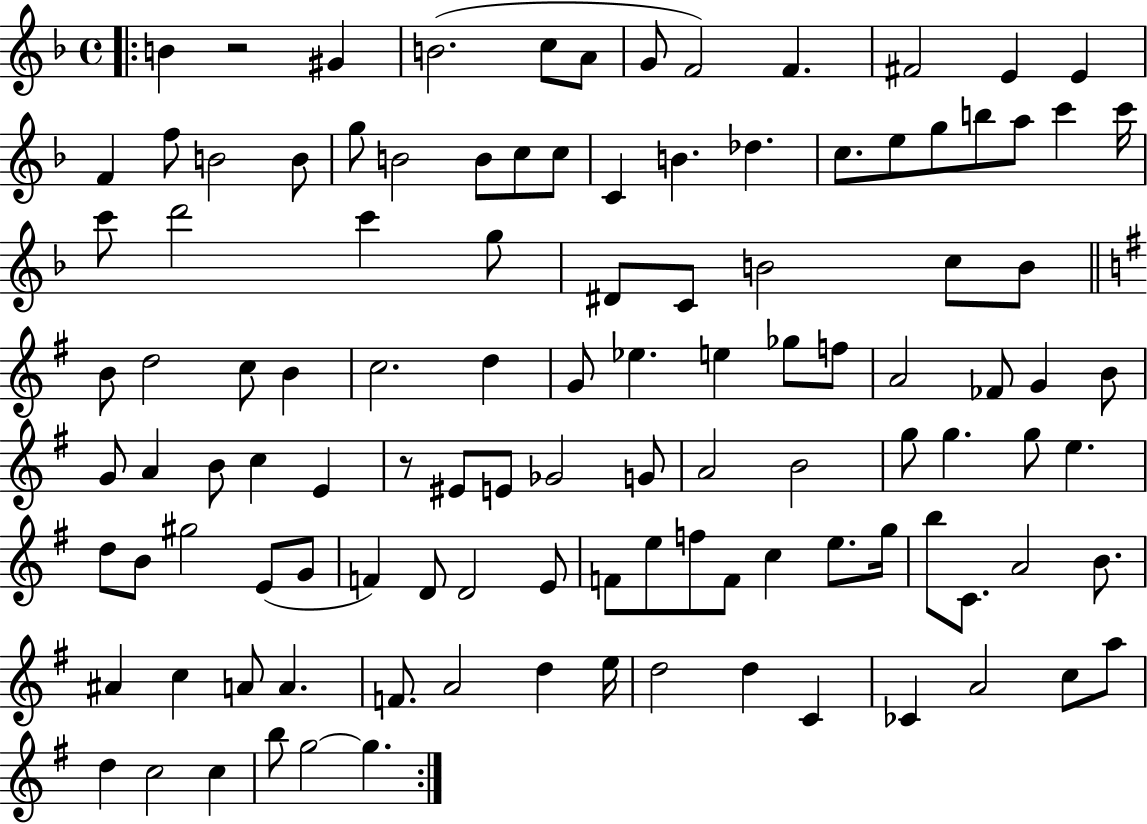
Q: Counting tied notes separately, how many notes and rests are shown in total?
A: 112